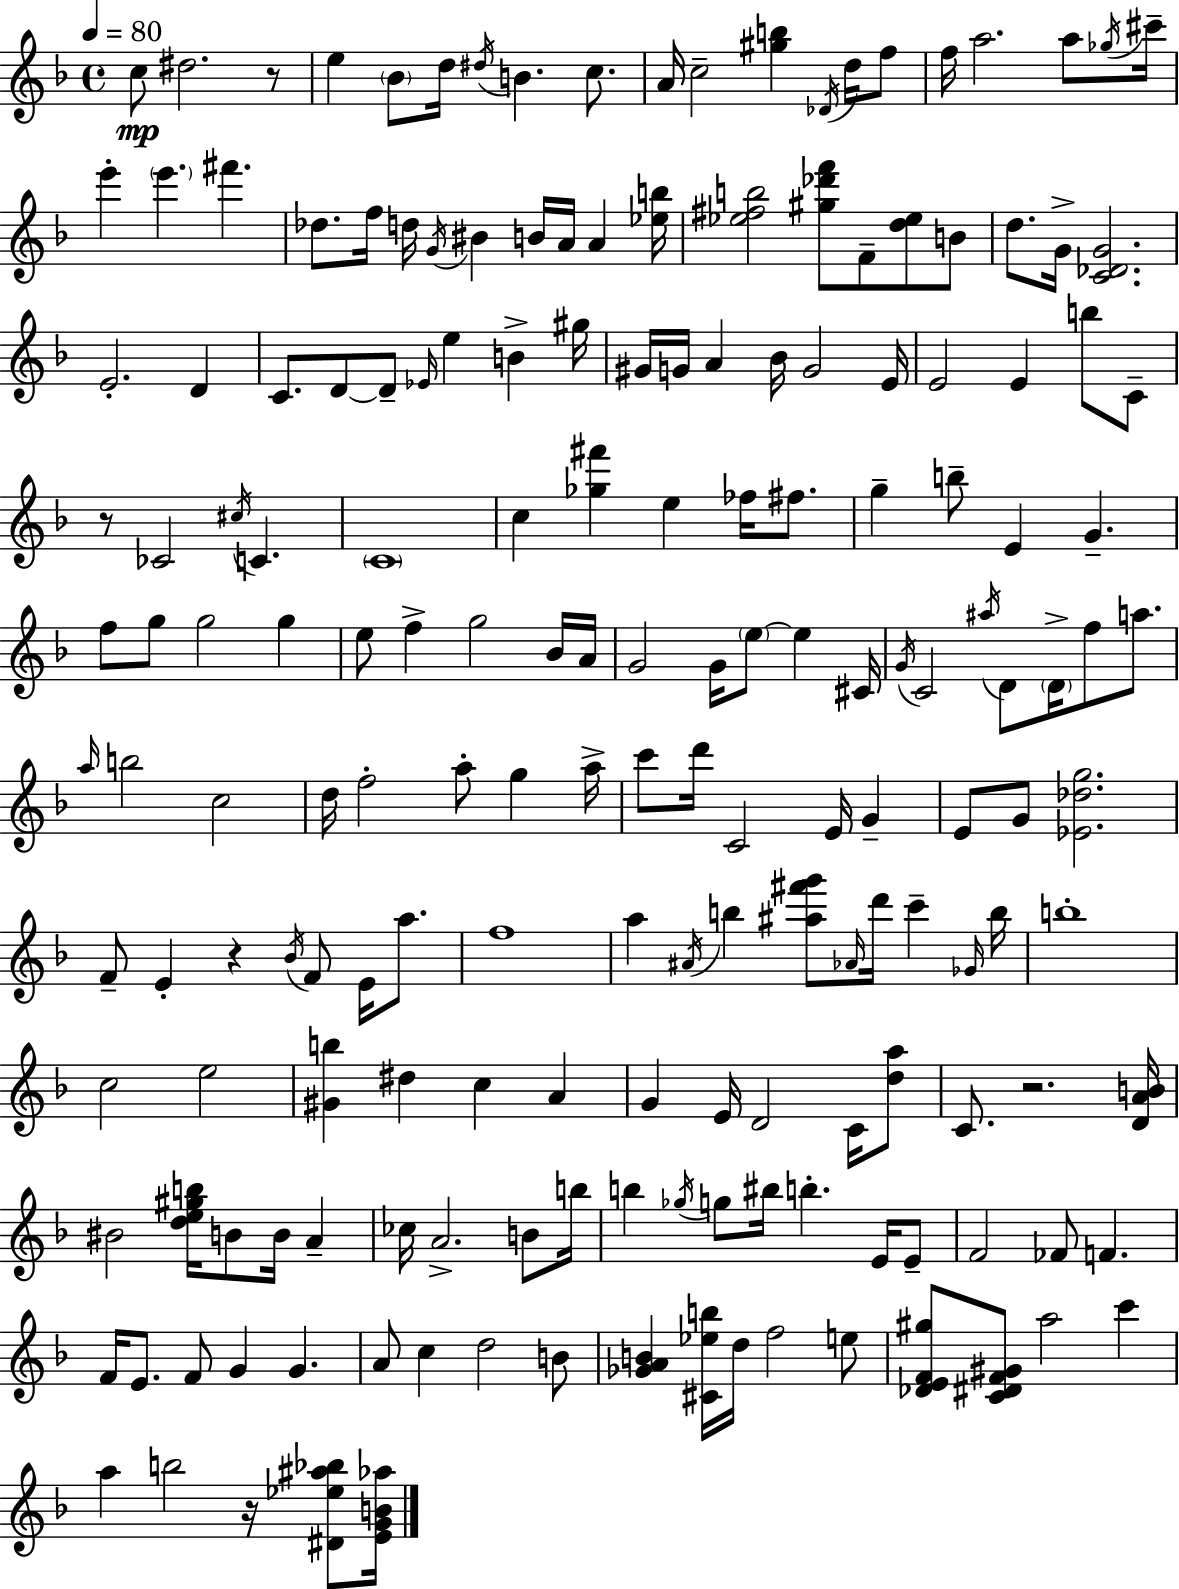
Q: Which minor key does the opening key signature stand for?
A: D minor